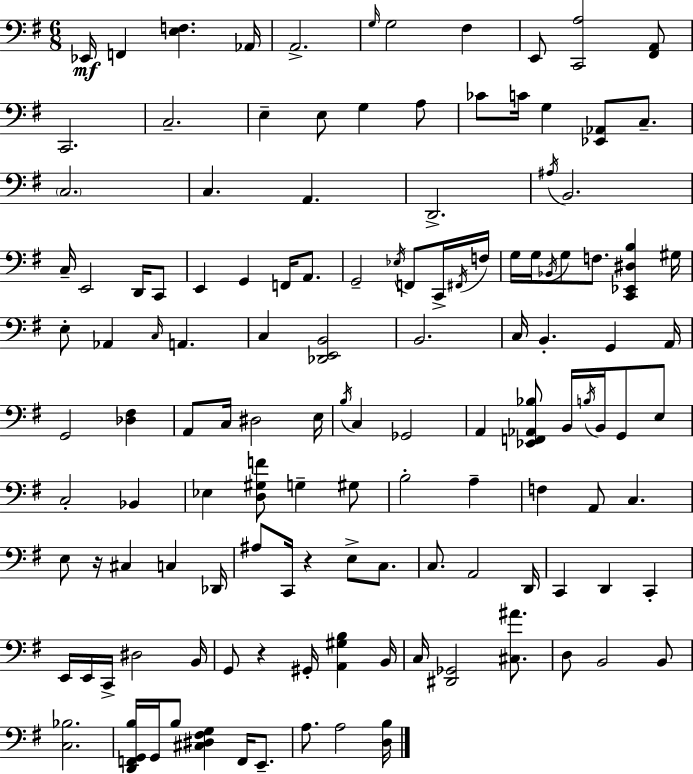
X:1
T:
M:6/8
L:1/8
K:G clef=bass
!mf!_E,,/2 =F,,2 [=E,=F,]3 _A,,/2 | !accent!A,,6 | {G,/2} G,4 F,2 | E,, [C,,A,]4 [F,,A,,] |
C,,6 | !tenuto!C,6 | !tenuto!E,2 E, G,2 A, | _C =C/2 G,2 [_E,,_A,,] !tenuto!=C,3/2 |
C,6 | C,3 A,,3 | !accent!D,,6 | {/^A,/2} B,,6 |
!tenuto!C,/2 E,,4 D,,/2 C,, | E,,2 G,,2 =F,,/2 A,,3/2 | !tenuto!G,,4 {/_E,/2} =F,, !accent!C,,/2 {/^F,,/2} =F,/2 | G,/2 G,/2 {/_B,,/2} G, =F,3/2 [C,,_E,,^D,=B,]2 ^G,/2 |
.E, _A,,2 {C,/2} =A,,3 | C,2 [_D,,E,,B,,]4 | B,,6 | C,/2 .B,,3 G,,2 A,,/2 |
G,,4 [_D,F,]2 | A,, C,/2 ^D,4 E,/2 | {/B,/2} C,2 _G,,4 | A,,2 [_E,,=F,,_A,,_B,] =B,,/2 {/=B,/2} =B,,/2 G,, =E, |
.C,4 _B,,2 | _E,2 [D,^G,=F] !tenuto!=G,2 ^G, | .B,4 !tenuto!A,2 | =F,2 A,, C,3 |
E, z/2 ^C,2 =C,2 _D,,/2 | ^A, C,,/2 z2 !accent!E, C,3/2 | C,3/2 A,,4 D,,/2 | C,,2 D,,2 .C,,2 |
E,,/2 E,,/2 !accent!C,,/2 ^D,4 B,,/2 | G,, z2 .^G,,/2 [A,,^G,B,]2 B,,/2 | C,/2 [^D,,_G,,]4 [^C,^A]3/2 | D, B,,4 B,, |
[C,_B,]6 | [D,,=F,,G,,B,]/2 G,,/2 B, [^C,^D,^F,G,]2 =F,,/2 !tenuto!E,,3/2 | A,3/2 A,4 [D,B,]/2 |]